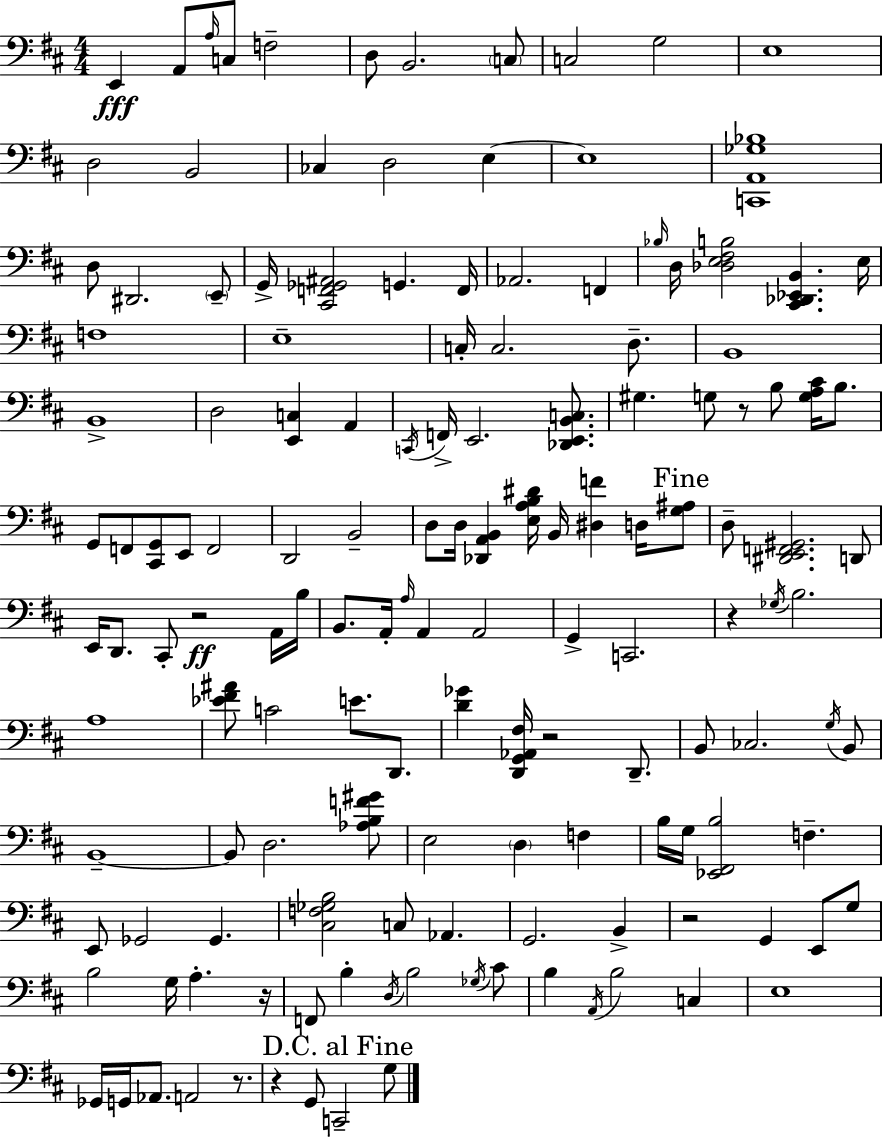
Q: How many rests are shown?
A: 8